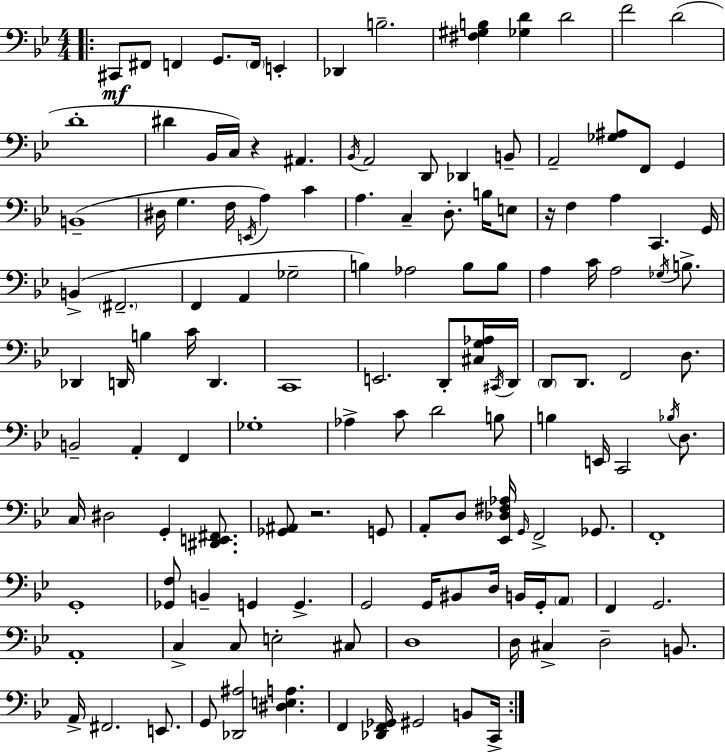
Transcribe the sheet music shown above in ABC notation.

X:1
T:
M:4/4
L:1/8
K:Gm clef=bass
|: !mf!^C,, ^F,, =F,,2 G,,3/2 =F,,/2 .=E,,2 | _D,,2 !tenuto!=B,6 | [^F,^G,=B,]2 [_G,D]2 D4 | F4 (D4 |
.D8 | ^D2 B,,/2 C,/2) z2 ^A,,3 | {/B,,/2} A,,4 D,, _D,,2 !tenuto!=B,, | !tenuto!A,,4 [_G,^A,] F,, =G,,2 |
(!tenuto!=B,,8 | ^D,/2 G,3 F,/2 {/=E,,/2} A,2) C2 | A,3 !tenuto!C,2 .D,3/2 =B,/2 =E, | z/2 F,2 A,2 C,,3 G,,/2 |
(!accent!=B,,2 !tenuto!^F,,6 | F,,2 A,,2 !tenuto!_G,4 | =B,2) _A,4 =B, =B, | A,2 C/2 A,4 {/_G,/2} !accent!=B,3/2 |
_D,,2 =D,,/2 =B,2 C/2 =D,,3 | C,,8 | =E,,6 .D,, [^C,G,_A,]/2 {/^C,,/2} D,,/2 | D,, D,,3/2 F,,4 D,3/2 |
!tenuto!=B,,4 .A,,2 F,,2 | ._G,8 | !accent!_A,2 C D4 =B, | =B,2 =E,,/2 C,,4 {/_B,/2} D,3/2 |
C,/2 ^D,4 .G,,2 [^D,,=E,,^F,,]3/2 | [_G,,^A,,] z6 =G,, | .A,, D, [E,,_D,^F,_A,]/2 {G,,/2} !accent!=F,,4 _G,,3/2 | .F,,8 |
.G,,8 | [_G,,F,] !tenuto!=B,,2 =G,,2 !accent!=G,,3 | G,,4 G,,/2 ^B,, D,/2 =B,,/2 .G,,/2 A,, | F,,2 G,,6 |
.A,,8 | !accent!C,2 C, .=E,4 ^C, | D,8 | D,/2 !accent!^C,2 !tenuto!D,4 =B,,3/2 |
!accent!A,,/2 ^F,,6 =E,,3/2 | G,, [_D,,^A,]4 [^D,=E,=A,]3 | F,,2 [_D,,F,,_G,,]/2 ^G,,4 =B,, !accent!C,,/2 :|